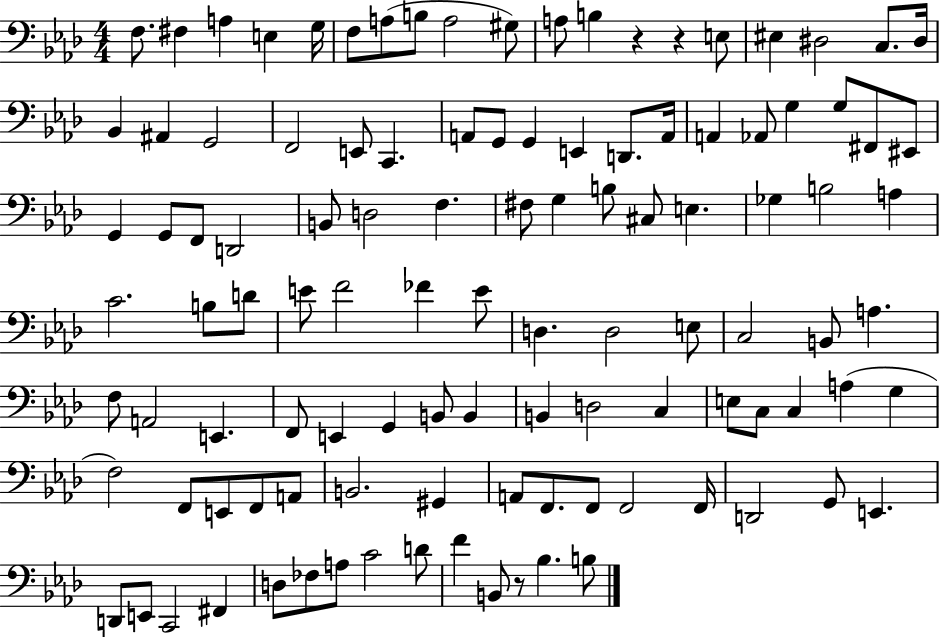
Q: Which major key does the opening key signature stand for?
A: Ab major